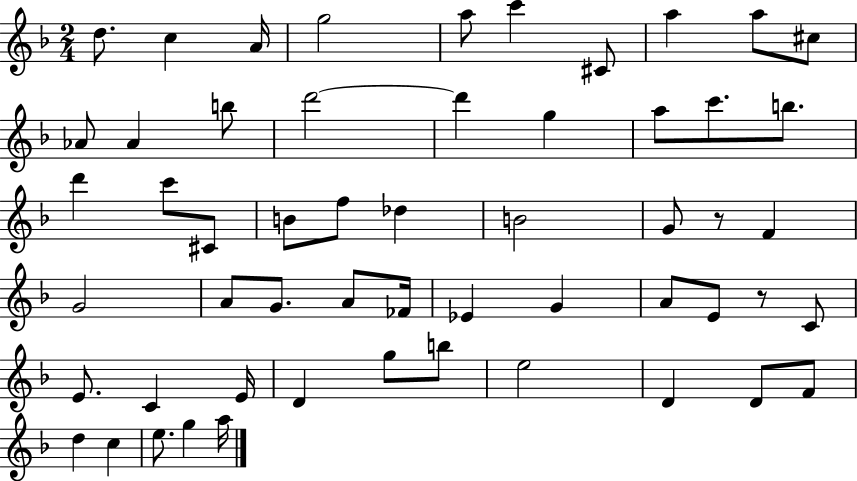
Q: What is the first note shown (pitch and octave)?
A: D5